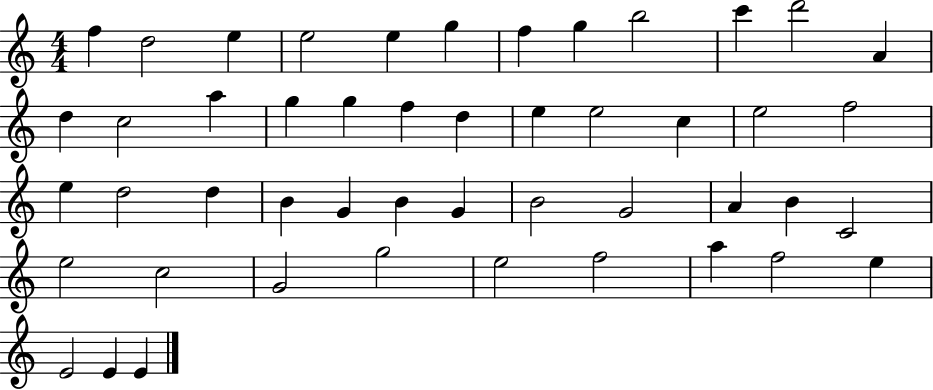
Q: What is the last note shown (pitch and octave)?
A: E4